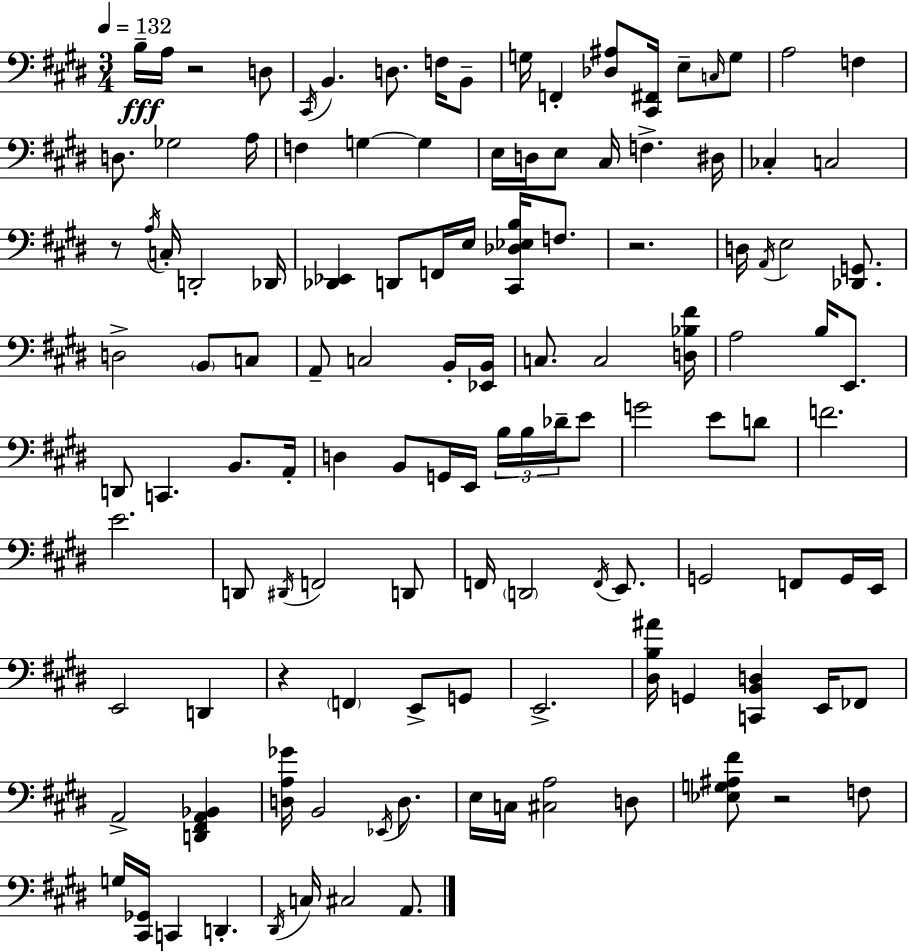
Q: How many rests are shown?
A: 5